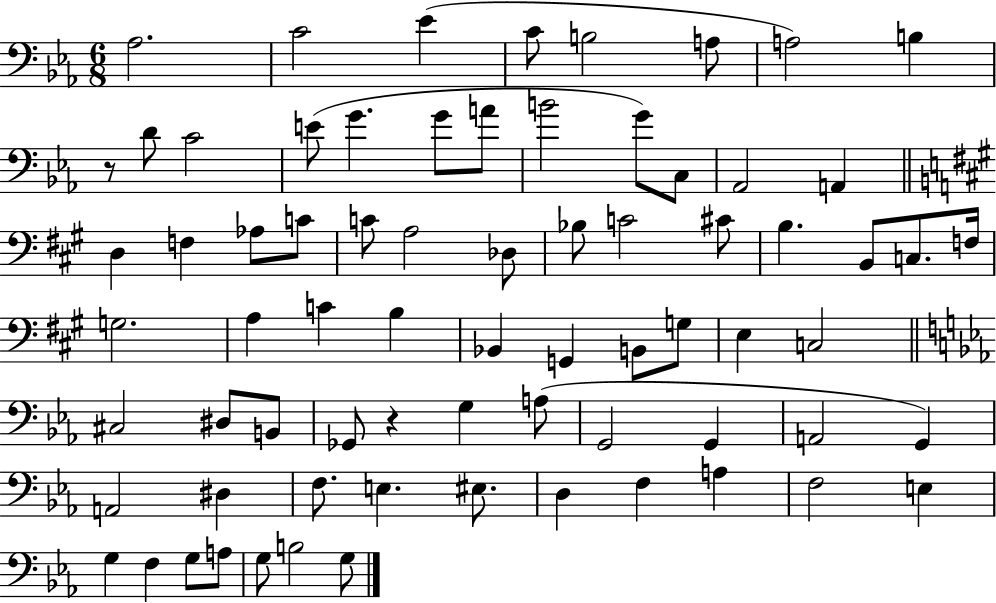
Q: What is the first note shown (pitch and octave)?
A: Ab3